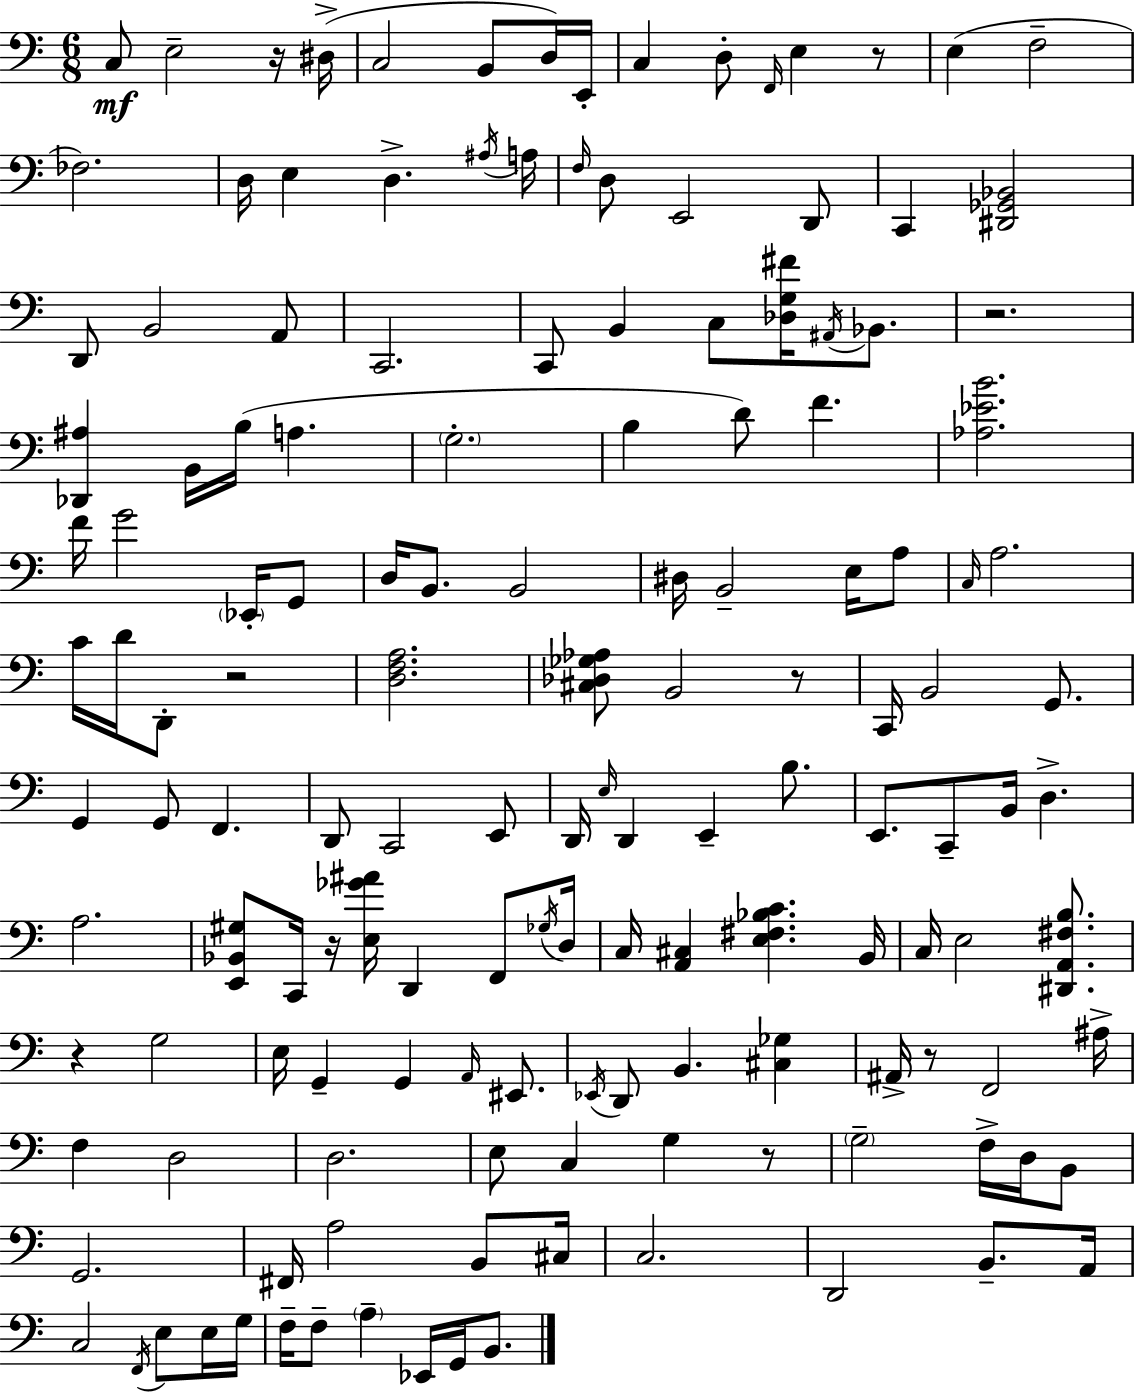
X:1
T:
M:6/8
L:1/8
K:C clef=bass
!mf!C, !tenuto!E,4 z/2 (!accent!^D,/2 | C,4 B,, D,/2) .E,,/2 | C,2 .D, {F,,/2} E,2 z | (E,2 !tenuto!F,4 |
_F,6) | D,/2 E,2 !accent!D,3 {/^A,/2} =A,/2 | {F,/2} D, E,,4 D,, | C,,2 [^D,,_G,,_B,,]4 |
D,, B,,4 A,, | C,,6 | C,, B,,2 C, [_D,G,^F]/2 {/^A,,/2} _B,,3/2 | z6 |
[_D,,^A,]2 B,,/2 (B,/2 =A,3 | .G,6 | B,2 D) F3 | [_A,_EB]6 |
F/2 G4 ._E,,/2 G,, | D,/2 B,,3/2 B,,4 | ^D,/2 !tenuto!B,,4 E,/2 A, | {C,/2} A,6 |
C/2 D/2 .D,, z4 | [D,F,A,]6 | [^C,_D,_G,_A,] B,,4 z | C,,/2 B,,4 G,,3/2 |
G,,2 G,, F,,3 | D,, C,,4 E,, | D,,/2 {E,/2} D,,2 !tenuto!E,,2 B,3/2 | E,,3/2 !tenuto!C,, B,,/2 !accent!D,3 |
A,6 | [E,,_B,,^G,] C,,/2 z/2 [E,_G^A]/2 D,,2 F,, {/_G,/2} D,/2 | C,/2 [A,,^C,]2 [E,^F,_B,=C]3 =B,,/2 | C,/2 E,4 [^D,,A,,^F,B,]3/2 |
z2 G,4 | E,/2 !tenuto!G,,2 G,,2 {A,,/2} ^E,,3/2 | {/_E,,/2} D,, B,,3 [^C,_G,]2 | !accent!^A,,/2 z F,,4 !accent!^A,/2 |
F,2 D,4 | D,6 | E, C,2 G,2 z | !tenuto!G,4 !accent!F,/2 D,/2 B,, |
G,,6 | ^F,,/2 A,4 B,, ^C,/2 | C,6 | D,,4 !tenuto!B,,3/2 A,,/2 |
C,4 {/F,,/2} E, E,/2 G,/2 | !tenuto!F,/2 !tenuto!F, !tenuto!A,2 _E,,/2 G,,/2 B,,3/2 |]